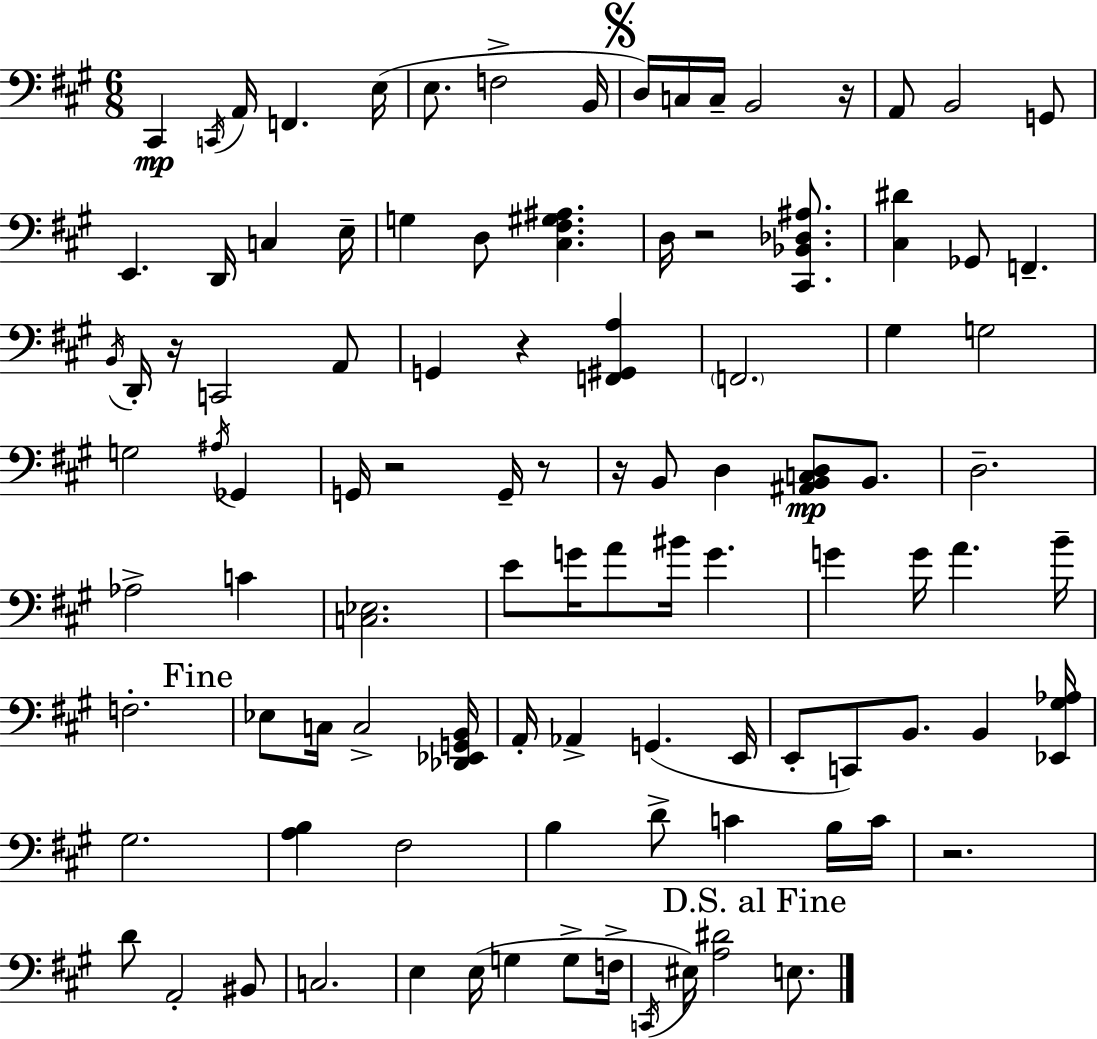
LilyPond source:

{
  \clef bass
  \numericTimeSignature
  \time 6/8
  \key a \major
  cis,4\mp \acciaccatura { c,16 } a,16 f,4. e16( | e8. f2-> b,16 | \mark \markup { \musicglyph "scripts.segno" } d16) c16 c16-- b,2 r16 | a,8 b,2 g,8 | \break e,4. d,16 c4 e16-- | g4 d8 <cis fis gis ais>4. | d16 r2 <cis, bes, des ais>8. | <cis dis'>4 ges,8 f,4.-- | \break \acciaccatura { b,16 } d,16-. r16 c,2 a,8 | g,4 r4 <f, gis, a>4 | \parenthesize f,2. | gis4 g2 | \break g2 \acciaccatura { ais16 } ges,4 | g,16 r2 g,16-- r8 | r16 b,8 d4 <ais, b, c d>8\mp b,8. | d2.-- | \break aes2-> c'4 | <c ees>2. | e'8 g'16 a'8 bis'16 g'4. | g'4 g'16 a'4. b'16-- | \break f2.-. | \once \override Score.RehearsalMark.break-visibility = #begin-of-line-invisible \once \override Score.RehearsalMark.self-alignment-X = #RIGHT \mark "Fine" ees8 c16 c2-> <des, ees, g, b,>16 | a,16-. aes,4-> g,4.( e,16 | e,8-. c,8) b,8. b,4 <ees, gis aes>16 | \break gis2. | <a b>4 fis2 | b4 d'8-> c'4 b16 c'16 | r2. | \break d'8 a,2-. bis,8 | c2. | e4 e16( g4 g8-> f16-> | \acciaccatura { c,16 } eis16) <a dis'>2 e8. | \break \once \override Score.RehearsalMark.break-visibility = #begin-of-line-invisible \once \override Score.RehearsalMark.self-alignment-X = #RIGHT \mark "D.S. al Fine" \bar "|."
}